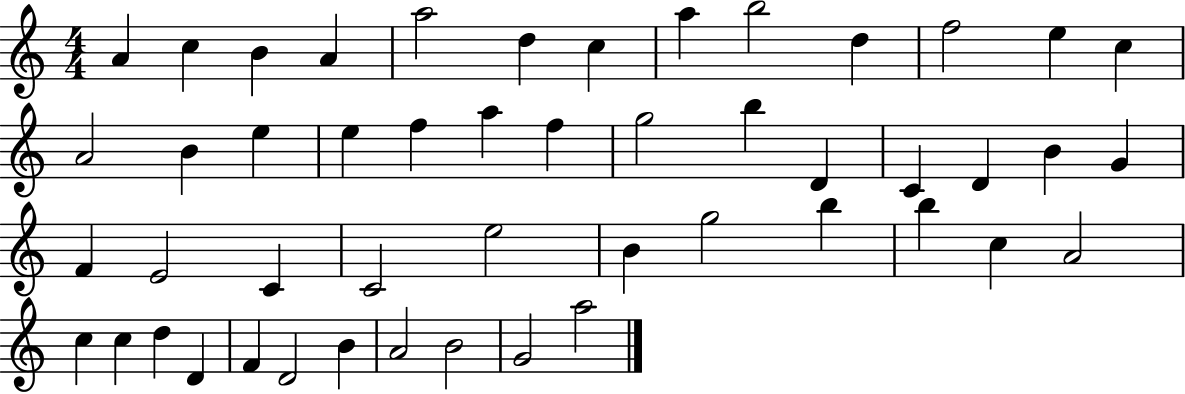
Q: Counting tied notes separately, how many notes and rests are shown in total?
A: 49